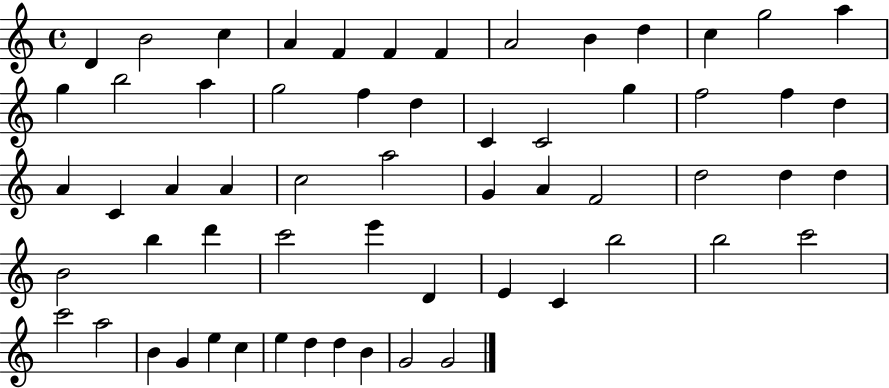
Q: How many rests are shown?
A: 0